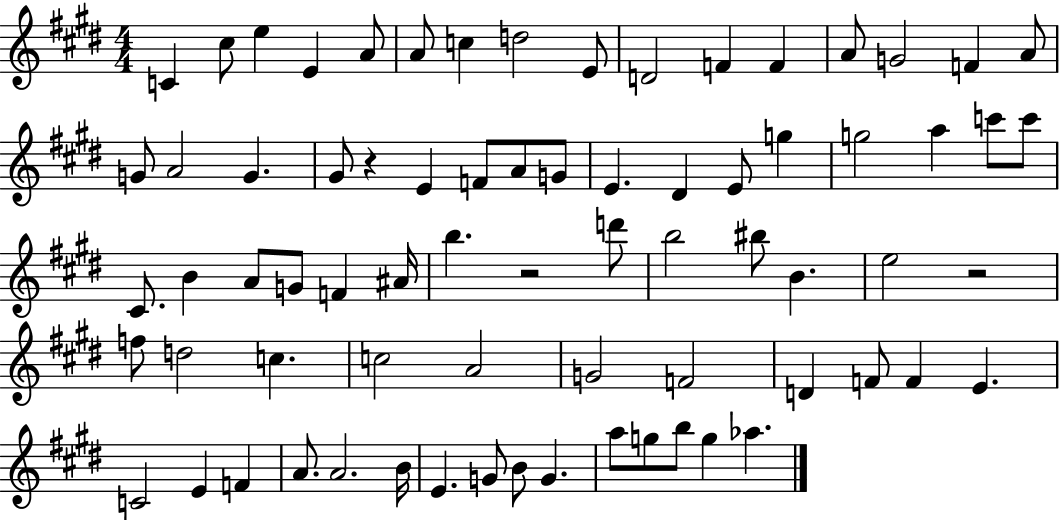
X:1
T:
M:4/4
L:1/8
K:E
=C2 ^c e2 E2 A | A =c2 =d4 E | =D4 =F2 =F2 | A =G4 =F2 A |
=G A4 =G3 | G z2 E2 =F A =G | E3 D2 E =g2 | =g4 a2 =c' =c' |
C3/2 B2 A =G =F2 ^A/2 | b3 z4 =d' | b4 ^b =B3 | e4 z4 |
=f =d4 =c3 | =c4 A4 | =G4 =F4 | =D2 =F =F2 E3 |
=C4 E2 =F2 | A3/2 A6 B/2 | E3 =G B =G3 | a =g b =g2 _a3 |]